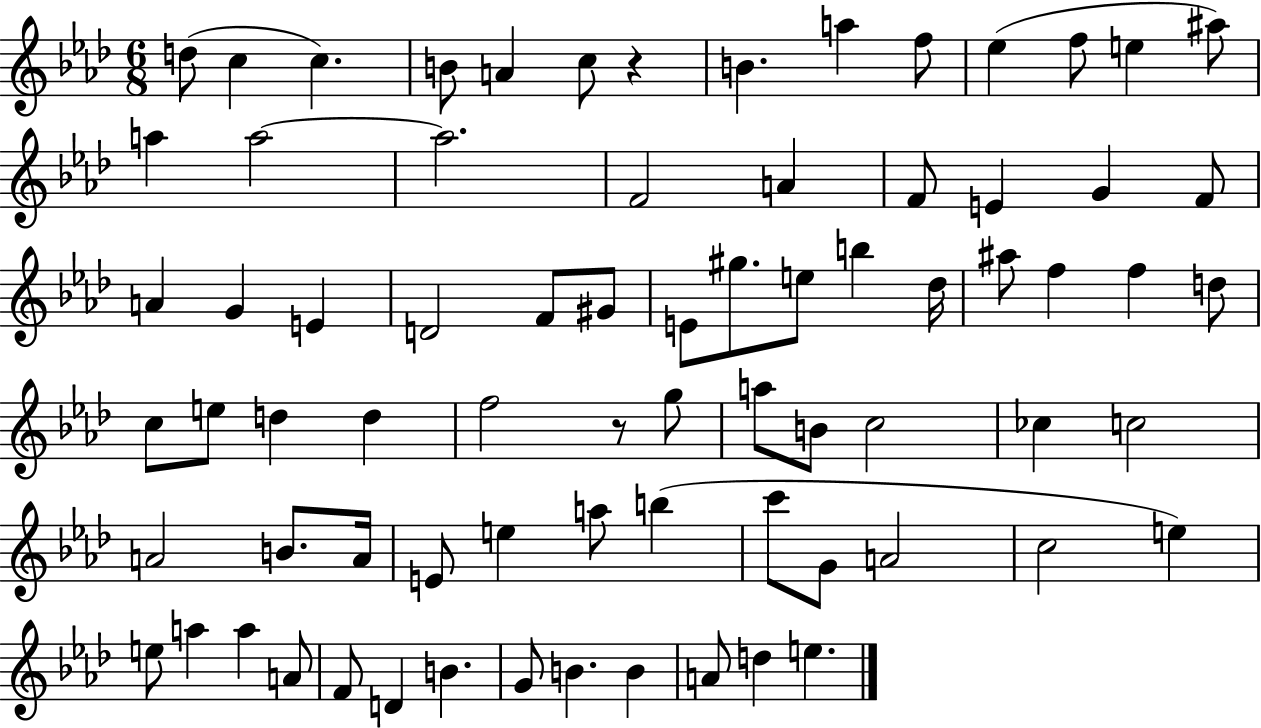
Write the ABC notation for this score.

X:1
T:
M:6/8
L:1/8
K:Ab
(=d c2 c3) | =B =A2 c z2 | =B3 =a2 f | (e2 f =e2 ^a) |
=a2 =a4- | =a6 | F4 =A2 | F =E2 G2 F |
=A2 G2 =E2 | =D4 F ^G | =E ^g3/2 =e =b2 d/2 | ^a f2 f2 =d |
c =e =d2 =d2 | f4 z g | =a =B c4 | _c2 =c4 |
=A4 =B3/2 =A/2 | =E =e2 =a (=b2 | c' G =A4 | c4 =e2) |
=e =a2 =a2 =A | F =D2 =B3 | G =B3 =B2 | =A =d2 =e3 |]